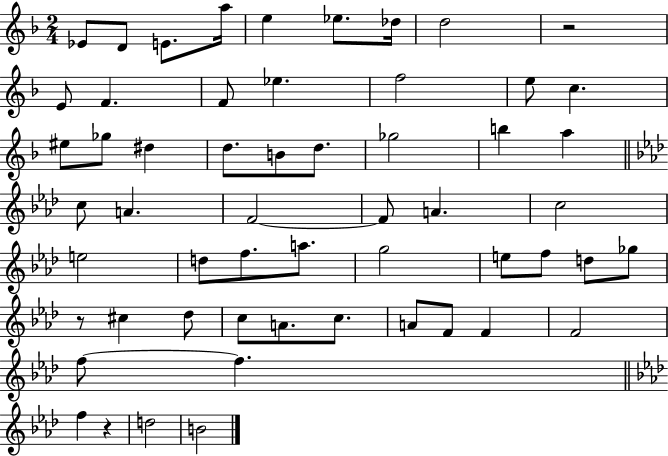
{
  \clef treble
  \numericTimeSignature
  \time 2/4
  \key f \major
  ees'8 d'8 e'8. a''16 | e''4 ees''8. des''16 | d''2 | r2 | \break e'8 f'4. | f'8 ees''4. | f''2 | e''8 c''4. | \break eis''8 ges''8 dis''4 | d''8. b'8 d''8. | ges''2 | b''4 a''4 | \break \bar "||" \break \key f \minor c''8 a'4. | f'2~ | f'8 a'4. | c''2 | \break e''2 | d''8 f''8. a''8. | g''2 | e''8 f''8 d''8 ges''8 | \break r8 cis''4 des''8 | c''8 a'8. c''8. | a'8 f'8 f'4 | f'2 | \break f''8~ f''4. | \bar "||" \break \key aes \major f''4 r4 | d''2 | b'2 | \bar "|."
}